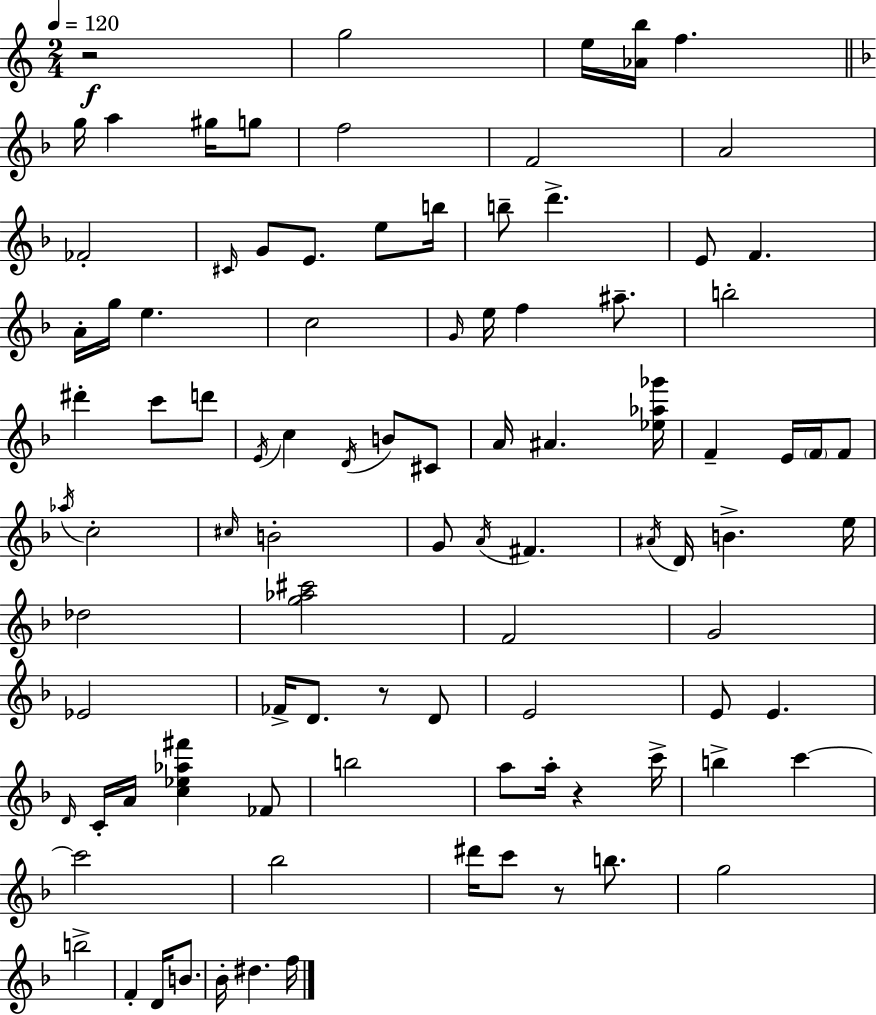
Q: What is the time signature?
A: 2/4